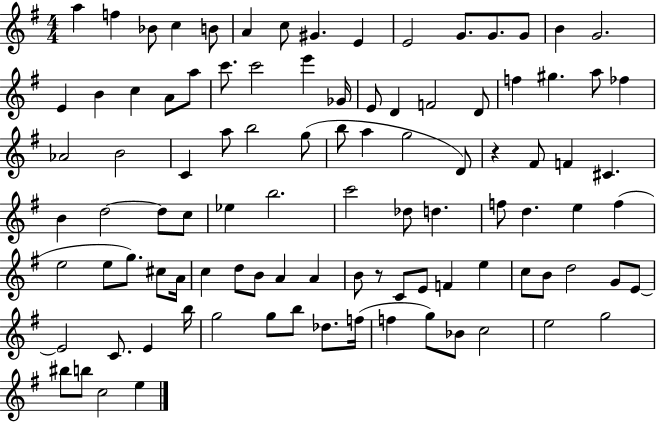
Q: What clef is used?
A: treble